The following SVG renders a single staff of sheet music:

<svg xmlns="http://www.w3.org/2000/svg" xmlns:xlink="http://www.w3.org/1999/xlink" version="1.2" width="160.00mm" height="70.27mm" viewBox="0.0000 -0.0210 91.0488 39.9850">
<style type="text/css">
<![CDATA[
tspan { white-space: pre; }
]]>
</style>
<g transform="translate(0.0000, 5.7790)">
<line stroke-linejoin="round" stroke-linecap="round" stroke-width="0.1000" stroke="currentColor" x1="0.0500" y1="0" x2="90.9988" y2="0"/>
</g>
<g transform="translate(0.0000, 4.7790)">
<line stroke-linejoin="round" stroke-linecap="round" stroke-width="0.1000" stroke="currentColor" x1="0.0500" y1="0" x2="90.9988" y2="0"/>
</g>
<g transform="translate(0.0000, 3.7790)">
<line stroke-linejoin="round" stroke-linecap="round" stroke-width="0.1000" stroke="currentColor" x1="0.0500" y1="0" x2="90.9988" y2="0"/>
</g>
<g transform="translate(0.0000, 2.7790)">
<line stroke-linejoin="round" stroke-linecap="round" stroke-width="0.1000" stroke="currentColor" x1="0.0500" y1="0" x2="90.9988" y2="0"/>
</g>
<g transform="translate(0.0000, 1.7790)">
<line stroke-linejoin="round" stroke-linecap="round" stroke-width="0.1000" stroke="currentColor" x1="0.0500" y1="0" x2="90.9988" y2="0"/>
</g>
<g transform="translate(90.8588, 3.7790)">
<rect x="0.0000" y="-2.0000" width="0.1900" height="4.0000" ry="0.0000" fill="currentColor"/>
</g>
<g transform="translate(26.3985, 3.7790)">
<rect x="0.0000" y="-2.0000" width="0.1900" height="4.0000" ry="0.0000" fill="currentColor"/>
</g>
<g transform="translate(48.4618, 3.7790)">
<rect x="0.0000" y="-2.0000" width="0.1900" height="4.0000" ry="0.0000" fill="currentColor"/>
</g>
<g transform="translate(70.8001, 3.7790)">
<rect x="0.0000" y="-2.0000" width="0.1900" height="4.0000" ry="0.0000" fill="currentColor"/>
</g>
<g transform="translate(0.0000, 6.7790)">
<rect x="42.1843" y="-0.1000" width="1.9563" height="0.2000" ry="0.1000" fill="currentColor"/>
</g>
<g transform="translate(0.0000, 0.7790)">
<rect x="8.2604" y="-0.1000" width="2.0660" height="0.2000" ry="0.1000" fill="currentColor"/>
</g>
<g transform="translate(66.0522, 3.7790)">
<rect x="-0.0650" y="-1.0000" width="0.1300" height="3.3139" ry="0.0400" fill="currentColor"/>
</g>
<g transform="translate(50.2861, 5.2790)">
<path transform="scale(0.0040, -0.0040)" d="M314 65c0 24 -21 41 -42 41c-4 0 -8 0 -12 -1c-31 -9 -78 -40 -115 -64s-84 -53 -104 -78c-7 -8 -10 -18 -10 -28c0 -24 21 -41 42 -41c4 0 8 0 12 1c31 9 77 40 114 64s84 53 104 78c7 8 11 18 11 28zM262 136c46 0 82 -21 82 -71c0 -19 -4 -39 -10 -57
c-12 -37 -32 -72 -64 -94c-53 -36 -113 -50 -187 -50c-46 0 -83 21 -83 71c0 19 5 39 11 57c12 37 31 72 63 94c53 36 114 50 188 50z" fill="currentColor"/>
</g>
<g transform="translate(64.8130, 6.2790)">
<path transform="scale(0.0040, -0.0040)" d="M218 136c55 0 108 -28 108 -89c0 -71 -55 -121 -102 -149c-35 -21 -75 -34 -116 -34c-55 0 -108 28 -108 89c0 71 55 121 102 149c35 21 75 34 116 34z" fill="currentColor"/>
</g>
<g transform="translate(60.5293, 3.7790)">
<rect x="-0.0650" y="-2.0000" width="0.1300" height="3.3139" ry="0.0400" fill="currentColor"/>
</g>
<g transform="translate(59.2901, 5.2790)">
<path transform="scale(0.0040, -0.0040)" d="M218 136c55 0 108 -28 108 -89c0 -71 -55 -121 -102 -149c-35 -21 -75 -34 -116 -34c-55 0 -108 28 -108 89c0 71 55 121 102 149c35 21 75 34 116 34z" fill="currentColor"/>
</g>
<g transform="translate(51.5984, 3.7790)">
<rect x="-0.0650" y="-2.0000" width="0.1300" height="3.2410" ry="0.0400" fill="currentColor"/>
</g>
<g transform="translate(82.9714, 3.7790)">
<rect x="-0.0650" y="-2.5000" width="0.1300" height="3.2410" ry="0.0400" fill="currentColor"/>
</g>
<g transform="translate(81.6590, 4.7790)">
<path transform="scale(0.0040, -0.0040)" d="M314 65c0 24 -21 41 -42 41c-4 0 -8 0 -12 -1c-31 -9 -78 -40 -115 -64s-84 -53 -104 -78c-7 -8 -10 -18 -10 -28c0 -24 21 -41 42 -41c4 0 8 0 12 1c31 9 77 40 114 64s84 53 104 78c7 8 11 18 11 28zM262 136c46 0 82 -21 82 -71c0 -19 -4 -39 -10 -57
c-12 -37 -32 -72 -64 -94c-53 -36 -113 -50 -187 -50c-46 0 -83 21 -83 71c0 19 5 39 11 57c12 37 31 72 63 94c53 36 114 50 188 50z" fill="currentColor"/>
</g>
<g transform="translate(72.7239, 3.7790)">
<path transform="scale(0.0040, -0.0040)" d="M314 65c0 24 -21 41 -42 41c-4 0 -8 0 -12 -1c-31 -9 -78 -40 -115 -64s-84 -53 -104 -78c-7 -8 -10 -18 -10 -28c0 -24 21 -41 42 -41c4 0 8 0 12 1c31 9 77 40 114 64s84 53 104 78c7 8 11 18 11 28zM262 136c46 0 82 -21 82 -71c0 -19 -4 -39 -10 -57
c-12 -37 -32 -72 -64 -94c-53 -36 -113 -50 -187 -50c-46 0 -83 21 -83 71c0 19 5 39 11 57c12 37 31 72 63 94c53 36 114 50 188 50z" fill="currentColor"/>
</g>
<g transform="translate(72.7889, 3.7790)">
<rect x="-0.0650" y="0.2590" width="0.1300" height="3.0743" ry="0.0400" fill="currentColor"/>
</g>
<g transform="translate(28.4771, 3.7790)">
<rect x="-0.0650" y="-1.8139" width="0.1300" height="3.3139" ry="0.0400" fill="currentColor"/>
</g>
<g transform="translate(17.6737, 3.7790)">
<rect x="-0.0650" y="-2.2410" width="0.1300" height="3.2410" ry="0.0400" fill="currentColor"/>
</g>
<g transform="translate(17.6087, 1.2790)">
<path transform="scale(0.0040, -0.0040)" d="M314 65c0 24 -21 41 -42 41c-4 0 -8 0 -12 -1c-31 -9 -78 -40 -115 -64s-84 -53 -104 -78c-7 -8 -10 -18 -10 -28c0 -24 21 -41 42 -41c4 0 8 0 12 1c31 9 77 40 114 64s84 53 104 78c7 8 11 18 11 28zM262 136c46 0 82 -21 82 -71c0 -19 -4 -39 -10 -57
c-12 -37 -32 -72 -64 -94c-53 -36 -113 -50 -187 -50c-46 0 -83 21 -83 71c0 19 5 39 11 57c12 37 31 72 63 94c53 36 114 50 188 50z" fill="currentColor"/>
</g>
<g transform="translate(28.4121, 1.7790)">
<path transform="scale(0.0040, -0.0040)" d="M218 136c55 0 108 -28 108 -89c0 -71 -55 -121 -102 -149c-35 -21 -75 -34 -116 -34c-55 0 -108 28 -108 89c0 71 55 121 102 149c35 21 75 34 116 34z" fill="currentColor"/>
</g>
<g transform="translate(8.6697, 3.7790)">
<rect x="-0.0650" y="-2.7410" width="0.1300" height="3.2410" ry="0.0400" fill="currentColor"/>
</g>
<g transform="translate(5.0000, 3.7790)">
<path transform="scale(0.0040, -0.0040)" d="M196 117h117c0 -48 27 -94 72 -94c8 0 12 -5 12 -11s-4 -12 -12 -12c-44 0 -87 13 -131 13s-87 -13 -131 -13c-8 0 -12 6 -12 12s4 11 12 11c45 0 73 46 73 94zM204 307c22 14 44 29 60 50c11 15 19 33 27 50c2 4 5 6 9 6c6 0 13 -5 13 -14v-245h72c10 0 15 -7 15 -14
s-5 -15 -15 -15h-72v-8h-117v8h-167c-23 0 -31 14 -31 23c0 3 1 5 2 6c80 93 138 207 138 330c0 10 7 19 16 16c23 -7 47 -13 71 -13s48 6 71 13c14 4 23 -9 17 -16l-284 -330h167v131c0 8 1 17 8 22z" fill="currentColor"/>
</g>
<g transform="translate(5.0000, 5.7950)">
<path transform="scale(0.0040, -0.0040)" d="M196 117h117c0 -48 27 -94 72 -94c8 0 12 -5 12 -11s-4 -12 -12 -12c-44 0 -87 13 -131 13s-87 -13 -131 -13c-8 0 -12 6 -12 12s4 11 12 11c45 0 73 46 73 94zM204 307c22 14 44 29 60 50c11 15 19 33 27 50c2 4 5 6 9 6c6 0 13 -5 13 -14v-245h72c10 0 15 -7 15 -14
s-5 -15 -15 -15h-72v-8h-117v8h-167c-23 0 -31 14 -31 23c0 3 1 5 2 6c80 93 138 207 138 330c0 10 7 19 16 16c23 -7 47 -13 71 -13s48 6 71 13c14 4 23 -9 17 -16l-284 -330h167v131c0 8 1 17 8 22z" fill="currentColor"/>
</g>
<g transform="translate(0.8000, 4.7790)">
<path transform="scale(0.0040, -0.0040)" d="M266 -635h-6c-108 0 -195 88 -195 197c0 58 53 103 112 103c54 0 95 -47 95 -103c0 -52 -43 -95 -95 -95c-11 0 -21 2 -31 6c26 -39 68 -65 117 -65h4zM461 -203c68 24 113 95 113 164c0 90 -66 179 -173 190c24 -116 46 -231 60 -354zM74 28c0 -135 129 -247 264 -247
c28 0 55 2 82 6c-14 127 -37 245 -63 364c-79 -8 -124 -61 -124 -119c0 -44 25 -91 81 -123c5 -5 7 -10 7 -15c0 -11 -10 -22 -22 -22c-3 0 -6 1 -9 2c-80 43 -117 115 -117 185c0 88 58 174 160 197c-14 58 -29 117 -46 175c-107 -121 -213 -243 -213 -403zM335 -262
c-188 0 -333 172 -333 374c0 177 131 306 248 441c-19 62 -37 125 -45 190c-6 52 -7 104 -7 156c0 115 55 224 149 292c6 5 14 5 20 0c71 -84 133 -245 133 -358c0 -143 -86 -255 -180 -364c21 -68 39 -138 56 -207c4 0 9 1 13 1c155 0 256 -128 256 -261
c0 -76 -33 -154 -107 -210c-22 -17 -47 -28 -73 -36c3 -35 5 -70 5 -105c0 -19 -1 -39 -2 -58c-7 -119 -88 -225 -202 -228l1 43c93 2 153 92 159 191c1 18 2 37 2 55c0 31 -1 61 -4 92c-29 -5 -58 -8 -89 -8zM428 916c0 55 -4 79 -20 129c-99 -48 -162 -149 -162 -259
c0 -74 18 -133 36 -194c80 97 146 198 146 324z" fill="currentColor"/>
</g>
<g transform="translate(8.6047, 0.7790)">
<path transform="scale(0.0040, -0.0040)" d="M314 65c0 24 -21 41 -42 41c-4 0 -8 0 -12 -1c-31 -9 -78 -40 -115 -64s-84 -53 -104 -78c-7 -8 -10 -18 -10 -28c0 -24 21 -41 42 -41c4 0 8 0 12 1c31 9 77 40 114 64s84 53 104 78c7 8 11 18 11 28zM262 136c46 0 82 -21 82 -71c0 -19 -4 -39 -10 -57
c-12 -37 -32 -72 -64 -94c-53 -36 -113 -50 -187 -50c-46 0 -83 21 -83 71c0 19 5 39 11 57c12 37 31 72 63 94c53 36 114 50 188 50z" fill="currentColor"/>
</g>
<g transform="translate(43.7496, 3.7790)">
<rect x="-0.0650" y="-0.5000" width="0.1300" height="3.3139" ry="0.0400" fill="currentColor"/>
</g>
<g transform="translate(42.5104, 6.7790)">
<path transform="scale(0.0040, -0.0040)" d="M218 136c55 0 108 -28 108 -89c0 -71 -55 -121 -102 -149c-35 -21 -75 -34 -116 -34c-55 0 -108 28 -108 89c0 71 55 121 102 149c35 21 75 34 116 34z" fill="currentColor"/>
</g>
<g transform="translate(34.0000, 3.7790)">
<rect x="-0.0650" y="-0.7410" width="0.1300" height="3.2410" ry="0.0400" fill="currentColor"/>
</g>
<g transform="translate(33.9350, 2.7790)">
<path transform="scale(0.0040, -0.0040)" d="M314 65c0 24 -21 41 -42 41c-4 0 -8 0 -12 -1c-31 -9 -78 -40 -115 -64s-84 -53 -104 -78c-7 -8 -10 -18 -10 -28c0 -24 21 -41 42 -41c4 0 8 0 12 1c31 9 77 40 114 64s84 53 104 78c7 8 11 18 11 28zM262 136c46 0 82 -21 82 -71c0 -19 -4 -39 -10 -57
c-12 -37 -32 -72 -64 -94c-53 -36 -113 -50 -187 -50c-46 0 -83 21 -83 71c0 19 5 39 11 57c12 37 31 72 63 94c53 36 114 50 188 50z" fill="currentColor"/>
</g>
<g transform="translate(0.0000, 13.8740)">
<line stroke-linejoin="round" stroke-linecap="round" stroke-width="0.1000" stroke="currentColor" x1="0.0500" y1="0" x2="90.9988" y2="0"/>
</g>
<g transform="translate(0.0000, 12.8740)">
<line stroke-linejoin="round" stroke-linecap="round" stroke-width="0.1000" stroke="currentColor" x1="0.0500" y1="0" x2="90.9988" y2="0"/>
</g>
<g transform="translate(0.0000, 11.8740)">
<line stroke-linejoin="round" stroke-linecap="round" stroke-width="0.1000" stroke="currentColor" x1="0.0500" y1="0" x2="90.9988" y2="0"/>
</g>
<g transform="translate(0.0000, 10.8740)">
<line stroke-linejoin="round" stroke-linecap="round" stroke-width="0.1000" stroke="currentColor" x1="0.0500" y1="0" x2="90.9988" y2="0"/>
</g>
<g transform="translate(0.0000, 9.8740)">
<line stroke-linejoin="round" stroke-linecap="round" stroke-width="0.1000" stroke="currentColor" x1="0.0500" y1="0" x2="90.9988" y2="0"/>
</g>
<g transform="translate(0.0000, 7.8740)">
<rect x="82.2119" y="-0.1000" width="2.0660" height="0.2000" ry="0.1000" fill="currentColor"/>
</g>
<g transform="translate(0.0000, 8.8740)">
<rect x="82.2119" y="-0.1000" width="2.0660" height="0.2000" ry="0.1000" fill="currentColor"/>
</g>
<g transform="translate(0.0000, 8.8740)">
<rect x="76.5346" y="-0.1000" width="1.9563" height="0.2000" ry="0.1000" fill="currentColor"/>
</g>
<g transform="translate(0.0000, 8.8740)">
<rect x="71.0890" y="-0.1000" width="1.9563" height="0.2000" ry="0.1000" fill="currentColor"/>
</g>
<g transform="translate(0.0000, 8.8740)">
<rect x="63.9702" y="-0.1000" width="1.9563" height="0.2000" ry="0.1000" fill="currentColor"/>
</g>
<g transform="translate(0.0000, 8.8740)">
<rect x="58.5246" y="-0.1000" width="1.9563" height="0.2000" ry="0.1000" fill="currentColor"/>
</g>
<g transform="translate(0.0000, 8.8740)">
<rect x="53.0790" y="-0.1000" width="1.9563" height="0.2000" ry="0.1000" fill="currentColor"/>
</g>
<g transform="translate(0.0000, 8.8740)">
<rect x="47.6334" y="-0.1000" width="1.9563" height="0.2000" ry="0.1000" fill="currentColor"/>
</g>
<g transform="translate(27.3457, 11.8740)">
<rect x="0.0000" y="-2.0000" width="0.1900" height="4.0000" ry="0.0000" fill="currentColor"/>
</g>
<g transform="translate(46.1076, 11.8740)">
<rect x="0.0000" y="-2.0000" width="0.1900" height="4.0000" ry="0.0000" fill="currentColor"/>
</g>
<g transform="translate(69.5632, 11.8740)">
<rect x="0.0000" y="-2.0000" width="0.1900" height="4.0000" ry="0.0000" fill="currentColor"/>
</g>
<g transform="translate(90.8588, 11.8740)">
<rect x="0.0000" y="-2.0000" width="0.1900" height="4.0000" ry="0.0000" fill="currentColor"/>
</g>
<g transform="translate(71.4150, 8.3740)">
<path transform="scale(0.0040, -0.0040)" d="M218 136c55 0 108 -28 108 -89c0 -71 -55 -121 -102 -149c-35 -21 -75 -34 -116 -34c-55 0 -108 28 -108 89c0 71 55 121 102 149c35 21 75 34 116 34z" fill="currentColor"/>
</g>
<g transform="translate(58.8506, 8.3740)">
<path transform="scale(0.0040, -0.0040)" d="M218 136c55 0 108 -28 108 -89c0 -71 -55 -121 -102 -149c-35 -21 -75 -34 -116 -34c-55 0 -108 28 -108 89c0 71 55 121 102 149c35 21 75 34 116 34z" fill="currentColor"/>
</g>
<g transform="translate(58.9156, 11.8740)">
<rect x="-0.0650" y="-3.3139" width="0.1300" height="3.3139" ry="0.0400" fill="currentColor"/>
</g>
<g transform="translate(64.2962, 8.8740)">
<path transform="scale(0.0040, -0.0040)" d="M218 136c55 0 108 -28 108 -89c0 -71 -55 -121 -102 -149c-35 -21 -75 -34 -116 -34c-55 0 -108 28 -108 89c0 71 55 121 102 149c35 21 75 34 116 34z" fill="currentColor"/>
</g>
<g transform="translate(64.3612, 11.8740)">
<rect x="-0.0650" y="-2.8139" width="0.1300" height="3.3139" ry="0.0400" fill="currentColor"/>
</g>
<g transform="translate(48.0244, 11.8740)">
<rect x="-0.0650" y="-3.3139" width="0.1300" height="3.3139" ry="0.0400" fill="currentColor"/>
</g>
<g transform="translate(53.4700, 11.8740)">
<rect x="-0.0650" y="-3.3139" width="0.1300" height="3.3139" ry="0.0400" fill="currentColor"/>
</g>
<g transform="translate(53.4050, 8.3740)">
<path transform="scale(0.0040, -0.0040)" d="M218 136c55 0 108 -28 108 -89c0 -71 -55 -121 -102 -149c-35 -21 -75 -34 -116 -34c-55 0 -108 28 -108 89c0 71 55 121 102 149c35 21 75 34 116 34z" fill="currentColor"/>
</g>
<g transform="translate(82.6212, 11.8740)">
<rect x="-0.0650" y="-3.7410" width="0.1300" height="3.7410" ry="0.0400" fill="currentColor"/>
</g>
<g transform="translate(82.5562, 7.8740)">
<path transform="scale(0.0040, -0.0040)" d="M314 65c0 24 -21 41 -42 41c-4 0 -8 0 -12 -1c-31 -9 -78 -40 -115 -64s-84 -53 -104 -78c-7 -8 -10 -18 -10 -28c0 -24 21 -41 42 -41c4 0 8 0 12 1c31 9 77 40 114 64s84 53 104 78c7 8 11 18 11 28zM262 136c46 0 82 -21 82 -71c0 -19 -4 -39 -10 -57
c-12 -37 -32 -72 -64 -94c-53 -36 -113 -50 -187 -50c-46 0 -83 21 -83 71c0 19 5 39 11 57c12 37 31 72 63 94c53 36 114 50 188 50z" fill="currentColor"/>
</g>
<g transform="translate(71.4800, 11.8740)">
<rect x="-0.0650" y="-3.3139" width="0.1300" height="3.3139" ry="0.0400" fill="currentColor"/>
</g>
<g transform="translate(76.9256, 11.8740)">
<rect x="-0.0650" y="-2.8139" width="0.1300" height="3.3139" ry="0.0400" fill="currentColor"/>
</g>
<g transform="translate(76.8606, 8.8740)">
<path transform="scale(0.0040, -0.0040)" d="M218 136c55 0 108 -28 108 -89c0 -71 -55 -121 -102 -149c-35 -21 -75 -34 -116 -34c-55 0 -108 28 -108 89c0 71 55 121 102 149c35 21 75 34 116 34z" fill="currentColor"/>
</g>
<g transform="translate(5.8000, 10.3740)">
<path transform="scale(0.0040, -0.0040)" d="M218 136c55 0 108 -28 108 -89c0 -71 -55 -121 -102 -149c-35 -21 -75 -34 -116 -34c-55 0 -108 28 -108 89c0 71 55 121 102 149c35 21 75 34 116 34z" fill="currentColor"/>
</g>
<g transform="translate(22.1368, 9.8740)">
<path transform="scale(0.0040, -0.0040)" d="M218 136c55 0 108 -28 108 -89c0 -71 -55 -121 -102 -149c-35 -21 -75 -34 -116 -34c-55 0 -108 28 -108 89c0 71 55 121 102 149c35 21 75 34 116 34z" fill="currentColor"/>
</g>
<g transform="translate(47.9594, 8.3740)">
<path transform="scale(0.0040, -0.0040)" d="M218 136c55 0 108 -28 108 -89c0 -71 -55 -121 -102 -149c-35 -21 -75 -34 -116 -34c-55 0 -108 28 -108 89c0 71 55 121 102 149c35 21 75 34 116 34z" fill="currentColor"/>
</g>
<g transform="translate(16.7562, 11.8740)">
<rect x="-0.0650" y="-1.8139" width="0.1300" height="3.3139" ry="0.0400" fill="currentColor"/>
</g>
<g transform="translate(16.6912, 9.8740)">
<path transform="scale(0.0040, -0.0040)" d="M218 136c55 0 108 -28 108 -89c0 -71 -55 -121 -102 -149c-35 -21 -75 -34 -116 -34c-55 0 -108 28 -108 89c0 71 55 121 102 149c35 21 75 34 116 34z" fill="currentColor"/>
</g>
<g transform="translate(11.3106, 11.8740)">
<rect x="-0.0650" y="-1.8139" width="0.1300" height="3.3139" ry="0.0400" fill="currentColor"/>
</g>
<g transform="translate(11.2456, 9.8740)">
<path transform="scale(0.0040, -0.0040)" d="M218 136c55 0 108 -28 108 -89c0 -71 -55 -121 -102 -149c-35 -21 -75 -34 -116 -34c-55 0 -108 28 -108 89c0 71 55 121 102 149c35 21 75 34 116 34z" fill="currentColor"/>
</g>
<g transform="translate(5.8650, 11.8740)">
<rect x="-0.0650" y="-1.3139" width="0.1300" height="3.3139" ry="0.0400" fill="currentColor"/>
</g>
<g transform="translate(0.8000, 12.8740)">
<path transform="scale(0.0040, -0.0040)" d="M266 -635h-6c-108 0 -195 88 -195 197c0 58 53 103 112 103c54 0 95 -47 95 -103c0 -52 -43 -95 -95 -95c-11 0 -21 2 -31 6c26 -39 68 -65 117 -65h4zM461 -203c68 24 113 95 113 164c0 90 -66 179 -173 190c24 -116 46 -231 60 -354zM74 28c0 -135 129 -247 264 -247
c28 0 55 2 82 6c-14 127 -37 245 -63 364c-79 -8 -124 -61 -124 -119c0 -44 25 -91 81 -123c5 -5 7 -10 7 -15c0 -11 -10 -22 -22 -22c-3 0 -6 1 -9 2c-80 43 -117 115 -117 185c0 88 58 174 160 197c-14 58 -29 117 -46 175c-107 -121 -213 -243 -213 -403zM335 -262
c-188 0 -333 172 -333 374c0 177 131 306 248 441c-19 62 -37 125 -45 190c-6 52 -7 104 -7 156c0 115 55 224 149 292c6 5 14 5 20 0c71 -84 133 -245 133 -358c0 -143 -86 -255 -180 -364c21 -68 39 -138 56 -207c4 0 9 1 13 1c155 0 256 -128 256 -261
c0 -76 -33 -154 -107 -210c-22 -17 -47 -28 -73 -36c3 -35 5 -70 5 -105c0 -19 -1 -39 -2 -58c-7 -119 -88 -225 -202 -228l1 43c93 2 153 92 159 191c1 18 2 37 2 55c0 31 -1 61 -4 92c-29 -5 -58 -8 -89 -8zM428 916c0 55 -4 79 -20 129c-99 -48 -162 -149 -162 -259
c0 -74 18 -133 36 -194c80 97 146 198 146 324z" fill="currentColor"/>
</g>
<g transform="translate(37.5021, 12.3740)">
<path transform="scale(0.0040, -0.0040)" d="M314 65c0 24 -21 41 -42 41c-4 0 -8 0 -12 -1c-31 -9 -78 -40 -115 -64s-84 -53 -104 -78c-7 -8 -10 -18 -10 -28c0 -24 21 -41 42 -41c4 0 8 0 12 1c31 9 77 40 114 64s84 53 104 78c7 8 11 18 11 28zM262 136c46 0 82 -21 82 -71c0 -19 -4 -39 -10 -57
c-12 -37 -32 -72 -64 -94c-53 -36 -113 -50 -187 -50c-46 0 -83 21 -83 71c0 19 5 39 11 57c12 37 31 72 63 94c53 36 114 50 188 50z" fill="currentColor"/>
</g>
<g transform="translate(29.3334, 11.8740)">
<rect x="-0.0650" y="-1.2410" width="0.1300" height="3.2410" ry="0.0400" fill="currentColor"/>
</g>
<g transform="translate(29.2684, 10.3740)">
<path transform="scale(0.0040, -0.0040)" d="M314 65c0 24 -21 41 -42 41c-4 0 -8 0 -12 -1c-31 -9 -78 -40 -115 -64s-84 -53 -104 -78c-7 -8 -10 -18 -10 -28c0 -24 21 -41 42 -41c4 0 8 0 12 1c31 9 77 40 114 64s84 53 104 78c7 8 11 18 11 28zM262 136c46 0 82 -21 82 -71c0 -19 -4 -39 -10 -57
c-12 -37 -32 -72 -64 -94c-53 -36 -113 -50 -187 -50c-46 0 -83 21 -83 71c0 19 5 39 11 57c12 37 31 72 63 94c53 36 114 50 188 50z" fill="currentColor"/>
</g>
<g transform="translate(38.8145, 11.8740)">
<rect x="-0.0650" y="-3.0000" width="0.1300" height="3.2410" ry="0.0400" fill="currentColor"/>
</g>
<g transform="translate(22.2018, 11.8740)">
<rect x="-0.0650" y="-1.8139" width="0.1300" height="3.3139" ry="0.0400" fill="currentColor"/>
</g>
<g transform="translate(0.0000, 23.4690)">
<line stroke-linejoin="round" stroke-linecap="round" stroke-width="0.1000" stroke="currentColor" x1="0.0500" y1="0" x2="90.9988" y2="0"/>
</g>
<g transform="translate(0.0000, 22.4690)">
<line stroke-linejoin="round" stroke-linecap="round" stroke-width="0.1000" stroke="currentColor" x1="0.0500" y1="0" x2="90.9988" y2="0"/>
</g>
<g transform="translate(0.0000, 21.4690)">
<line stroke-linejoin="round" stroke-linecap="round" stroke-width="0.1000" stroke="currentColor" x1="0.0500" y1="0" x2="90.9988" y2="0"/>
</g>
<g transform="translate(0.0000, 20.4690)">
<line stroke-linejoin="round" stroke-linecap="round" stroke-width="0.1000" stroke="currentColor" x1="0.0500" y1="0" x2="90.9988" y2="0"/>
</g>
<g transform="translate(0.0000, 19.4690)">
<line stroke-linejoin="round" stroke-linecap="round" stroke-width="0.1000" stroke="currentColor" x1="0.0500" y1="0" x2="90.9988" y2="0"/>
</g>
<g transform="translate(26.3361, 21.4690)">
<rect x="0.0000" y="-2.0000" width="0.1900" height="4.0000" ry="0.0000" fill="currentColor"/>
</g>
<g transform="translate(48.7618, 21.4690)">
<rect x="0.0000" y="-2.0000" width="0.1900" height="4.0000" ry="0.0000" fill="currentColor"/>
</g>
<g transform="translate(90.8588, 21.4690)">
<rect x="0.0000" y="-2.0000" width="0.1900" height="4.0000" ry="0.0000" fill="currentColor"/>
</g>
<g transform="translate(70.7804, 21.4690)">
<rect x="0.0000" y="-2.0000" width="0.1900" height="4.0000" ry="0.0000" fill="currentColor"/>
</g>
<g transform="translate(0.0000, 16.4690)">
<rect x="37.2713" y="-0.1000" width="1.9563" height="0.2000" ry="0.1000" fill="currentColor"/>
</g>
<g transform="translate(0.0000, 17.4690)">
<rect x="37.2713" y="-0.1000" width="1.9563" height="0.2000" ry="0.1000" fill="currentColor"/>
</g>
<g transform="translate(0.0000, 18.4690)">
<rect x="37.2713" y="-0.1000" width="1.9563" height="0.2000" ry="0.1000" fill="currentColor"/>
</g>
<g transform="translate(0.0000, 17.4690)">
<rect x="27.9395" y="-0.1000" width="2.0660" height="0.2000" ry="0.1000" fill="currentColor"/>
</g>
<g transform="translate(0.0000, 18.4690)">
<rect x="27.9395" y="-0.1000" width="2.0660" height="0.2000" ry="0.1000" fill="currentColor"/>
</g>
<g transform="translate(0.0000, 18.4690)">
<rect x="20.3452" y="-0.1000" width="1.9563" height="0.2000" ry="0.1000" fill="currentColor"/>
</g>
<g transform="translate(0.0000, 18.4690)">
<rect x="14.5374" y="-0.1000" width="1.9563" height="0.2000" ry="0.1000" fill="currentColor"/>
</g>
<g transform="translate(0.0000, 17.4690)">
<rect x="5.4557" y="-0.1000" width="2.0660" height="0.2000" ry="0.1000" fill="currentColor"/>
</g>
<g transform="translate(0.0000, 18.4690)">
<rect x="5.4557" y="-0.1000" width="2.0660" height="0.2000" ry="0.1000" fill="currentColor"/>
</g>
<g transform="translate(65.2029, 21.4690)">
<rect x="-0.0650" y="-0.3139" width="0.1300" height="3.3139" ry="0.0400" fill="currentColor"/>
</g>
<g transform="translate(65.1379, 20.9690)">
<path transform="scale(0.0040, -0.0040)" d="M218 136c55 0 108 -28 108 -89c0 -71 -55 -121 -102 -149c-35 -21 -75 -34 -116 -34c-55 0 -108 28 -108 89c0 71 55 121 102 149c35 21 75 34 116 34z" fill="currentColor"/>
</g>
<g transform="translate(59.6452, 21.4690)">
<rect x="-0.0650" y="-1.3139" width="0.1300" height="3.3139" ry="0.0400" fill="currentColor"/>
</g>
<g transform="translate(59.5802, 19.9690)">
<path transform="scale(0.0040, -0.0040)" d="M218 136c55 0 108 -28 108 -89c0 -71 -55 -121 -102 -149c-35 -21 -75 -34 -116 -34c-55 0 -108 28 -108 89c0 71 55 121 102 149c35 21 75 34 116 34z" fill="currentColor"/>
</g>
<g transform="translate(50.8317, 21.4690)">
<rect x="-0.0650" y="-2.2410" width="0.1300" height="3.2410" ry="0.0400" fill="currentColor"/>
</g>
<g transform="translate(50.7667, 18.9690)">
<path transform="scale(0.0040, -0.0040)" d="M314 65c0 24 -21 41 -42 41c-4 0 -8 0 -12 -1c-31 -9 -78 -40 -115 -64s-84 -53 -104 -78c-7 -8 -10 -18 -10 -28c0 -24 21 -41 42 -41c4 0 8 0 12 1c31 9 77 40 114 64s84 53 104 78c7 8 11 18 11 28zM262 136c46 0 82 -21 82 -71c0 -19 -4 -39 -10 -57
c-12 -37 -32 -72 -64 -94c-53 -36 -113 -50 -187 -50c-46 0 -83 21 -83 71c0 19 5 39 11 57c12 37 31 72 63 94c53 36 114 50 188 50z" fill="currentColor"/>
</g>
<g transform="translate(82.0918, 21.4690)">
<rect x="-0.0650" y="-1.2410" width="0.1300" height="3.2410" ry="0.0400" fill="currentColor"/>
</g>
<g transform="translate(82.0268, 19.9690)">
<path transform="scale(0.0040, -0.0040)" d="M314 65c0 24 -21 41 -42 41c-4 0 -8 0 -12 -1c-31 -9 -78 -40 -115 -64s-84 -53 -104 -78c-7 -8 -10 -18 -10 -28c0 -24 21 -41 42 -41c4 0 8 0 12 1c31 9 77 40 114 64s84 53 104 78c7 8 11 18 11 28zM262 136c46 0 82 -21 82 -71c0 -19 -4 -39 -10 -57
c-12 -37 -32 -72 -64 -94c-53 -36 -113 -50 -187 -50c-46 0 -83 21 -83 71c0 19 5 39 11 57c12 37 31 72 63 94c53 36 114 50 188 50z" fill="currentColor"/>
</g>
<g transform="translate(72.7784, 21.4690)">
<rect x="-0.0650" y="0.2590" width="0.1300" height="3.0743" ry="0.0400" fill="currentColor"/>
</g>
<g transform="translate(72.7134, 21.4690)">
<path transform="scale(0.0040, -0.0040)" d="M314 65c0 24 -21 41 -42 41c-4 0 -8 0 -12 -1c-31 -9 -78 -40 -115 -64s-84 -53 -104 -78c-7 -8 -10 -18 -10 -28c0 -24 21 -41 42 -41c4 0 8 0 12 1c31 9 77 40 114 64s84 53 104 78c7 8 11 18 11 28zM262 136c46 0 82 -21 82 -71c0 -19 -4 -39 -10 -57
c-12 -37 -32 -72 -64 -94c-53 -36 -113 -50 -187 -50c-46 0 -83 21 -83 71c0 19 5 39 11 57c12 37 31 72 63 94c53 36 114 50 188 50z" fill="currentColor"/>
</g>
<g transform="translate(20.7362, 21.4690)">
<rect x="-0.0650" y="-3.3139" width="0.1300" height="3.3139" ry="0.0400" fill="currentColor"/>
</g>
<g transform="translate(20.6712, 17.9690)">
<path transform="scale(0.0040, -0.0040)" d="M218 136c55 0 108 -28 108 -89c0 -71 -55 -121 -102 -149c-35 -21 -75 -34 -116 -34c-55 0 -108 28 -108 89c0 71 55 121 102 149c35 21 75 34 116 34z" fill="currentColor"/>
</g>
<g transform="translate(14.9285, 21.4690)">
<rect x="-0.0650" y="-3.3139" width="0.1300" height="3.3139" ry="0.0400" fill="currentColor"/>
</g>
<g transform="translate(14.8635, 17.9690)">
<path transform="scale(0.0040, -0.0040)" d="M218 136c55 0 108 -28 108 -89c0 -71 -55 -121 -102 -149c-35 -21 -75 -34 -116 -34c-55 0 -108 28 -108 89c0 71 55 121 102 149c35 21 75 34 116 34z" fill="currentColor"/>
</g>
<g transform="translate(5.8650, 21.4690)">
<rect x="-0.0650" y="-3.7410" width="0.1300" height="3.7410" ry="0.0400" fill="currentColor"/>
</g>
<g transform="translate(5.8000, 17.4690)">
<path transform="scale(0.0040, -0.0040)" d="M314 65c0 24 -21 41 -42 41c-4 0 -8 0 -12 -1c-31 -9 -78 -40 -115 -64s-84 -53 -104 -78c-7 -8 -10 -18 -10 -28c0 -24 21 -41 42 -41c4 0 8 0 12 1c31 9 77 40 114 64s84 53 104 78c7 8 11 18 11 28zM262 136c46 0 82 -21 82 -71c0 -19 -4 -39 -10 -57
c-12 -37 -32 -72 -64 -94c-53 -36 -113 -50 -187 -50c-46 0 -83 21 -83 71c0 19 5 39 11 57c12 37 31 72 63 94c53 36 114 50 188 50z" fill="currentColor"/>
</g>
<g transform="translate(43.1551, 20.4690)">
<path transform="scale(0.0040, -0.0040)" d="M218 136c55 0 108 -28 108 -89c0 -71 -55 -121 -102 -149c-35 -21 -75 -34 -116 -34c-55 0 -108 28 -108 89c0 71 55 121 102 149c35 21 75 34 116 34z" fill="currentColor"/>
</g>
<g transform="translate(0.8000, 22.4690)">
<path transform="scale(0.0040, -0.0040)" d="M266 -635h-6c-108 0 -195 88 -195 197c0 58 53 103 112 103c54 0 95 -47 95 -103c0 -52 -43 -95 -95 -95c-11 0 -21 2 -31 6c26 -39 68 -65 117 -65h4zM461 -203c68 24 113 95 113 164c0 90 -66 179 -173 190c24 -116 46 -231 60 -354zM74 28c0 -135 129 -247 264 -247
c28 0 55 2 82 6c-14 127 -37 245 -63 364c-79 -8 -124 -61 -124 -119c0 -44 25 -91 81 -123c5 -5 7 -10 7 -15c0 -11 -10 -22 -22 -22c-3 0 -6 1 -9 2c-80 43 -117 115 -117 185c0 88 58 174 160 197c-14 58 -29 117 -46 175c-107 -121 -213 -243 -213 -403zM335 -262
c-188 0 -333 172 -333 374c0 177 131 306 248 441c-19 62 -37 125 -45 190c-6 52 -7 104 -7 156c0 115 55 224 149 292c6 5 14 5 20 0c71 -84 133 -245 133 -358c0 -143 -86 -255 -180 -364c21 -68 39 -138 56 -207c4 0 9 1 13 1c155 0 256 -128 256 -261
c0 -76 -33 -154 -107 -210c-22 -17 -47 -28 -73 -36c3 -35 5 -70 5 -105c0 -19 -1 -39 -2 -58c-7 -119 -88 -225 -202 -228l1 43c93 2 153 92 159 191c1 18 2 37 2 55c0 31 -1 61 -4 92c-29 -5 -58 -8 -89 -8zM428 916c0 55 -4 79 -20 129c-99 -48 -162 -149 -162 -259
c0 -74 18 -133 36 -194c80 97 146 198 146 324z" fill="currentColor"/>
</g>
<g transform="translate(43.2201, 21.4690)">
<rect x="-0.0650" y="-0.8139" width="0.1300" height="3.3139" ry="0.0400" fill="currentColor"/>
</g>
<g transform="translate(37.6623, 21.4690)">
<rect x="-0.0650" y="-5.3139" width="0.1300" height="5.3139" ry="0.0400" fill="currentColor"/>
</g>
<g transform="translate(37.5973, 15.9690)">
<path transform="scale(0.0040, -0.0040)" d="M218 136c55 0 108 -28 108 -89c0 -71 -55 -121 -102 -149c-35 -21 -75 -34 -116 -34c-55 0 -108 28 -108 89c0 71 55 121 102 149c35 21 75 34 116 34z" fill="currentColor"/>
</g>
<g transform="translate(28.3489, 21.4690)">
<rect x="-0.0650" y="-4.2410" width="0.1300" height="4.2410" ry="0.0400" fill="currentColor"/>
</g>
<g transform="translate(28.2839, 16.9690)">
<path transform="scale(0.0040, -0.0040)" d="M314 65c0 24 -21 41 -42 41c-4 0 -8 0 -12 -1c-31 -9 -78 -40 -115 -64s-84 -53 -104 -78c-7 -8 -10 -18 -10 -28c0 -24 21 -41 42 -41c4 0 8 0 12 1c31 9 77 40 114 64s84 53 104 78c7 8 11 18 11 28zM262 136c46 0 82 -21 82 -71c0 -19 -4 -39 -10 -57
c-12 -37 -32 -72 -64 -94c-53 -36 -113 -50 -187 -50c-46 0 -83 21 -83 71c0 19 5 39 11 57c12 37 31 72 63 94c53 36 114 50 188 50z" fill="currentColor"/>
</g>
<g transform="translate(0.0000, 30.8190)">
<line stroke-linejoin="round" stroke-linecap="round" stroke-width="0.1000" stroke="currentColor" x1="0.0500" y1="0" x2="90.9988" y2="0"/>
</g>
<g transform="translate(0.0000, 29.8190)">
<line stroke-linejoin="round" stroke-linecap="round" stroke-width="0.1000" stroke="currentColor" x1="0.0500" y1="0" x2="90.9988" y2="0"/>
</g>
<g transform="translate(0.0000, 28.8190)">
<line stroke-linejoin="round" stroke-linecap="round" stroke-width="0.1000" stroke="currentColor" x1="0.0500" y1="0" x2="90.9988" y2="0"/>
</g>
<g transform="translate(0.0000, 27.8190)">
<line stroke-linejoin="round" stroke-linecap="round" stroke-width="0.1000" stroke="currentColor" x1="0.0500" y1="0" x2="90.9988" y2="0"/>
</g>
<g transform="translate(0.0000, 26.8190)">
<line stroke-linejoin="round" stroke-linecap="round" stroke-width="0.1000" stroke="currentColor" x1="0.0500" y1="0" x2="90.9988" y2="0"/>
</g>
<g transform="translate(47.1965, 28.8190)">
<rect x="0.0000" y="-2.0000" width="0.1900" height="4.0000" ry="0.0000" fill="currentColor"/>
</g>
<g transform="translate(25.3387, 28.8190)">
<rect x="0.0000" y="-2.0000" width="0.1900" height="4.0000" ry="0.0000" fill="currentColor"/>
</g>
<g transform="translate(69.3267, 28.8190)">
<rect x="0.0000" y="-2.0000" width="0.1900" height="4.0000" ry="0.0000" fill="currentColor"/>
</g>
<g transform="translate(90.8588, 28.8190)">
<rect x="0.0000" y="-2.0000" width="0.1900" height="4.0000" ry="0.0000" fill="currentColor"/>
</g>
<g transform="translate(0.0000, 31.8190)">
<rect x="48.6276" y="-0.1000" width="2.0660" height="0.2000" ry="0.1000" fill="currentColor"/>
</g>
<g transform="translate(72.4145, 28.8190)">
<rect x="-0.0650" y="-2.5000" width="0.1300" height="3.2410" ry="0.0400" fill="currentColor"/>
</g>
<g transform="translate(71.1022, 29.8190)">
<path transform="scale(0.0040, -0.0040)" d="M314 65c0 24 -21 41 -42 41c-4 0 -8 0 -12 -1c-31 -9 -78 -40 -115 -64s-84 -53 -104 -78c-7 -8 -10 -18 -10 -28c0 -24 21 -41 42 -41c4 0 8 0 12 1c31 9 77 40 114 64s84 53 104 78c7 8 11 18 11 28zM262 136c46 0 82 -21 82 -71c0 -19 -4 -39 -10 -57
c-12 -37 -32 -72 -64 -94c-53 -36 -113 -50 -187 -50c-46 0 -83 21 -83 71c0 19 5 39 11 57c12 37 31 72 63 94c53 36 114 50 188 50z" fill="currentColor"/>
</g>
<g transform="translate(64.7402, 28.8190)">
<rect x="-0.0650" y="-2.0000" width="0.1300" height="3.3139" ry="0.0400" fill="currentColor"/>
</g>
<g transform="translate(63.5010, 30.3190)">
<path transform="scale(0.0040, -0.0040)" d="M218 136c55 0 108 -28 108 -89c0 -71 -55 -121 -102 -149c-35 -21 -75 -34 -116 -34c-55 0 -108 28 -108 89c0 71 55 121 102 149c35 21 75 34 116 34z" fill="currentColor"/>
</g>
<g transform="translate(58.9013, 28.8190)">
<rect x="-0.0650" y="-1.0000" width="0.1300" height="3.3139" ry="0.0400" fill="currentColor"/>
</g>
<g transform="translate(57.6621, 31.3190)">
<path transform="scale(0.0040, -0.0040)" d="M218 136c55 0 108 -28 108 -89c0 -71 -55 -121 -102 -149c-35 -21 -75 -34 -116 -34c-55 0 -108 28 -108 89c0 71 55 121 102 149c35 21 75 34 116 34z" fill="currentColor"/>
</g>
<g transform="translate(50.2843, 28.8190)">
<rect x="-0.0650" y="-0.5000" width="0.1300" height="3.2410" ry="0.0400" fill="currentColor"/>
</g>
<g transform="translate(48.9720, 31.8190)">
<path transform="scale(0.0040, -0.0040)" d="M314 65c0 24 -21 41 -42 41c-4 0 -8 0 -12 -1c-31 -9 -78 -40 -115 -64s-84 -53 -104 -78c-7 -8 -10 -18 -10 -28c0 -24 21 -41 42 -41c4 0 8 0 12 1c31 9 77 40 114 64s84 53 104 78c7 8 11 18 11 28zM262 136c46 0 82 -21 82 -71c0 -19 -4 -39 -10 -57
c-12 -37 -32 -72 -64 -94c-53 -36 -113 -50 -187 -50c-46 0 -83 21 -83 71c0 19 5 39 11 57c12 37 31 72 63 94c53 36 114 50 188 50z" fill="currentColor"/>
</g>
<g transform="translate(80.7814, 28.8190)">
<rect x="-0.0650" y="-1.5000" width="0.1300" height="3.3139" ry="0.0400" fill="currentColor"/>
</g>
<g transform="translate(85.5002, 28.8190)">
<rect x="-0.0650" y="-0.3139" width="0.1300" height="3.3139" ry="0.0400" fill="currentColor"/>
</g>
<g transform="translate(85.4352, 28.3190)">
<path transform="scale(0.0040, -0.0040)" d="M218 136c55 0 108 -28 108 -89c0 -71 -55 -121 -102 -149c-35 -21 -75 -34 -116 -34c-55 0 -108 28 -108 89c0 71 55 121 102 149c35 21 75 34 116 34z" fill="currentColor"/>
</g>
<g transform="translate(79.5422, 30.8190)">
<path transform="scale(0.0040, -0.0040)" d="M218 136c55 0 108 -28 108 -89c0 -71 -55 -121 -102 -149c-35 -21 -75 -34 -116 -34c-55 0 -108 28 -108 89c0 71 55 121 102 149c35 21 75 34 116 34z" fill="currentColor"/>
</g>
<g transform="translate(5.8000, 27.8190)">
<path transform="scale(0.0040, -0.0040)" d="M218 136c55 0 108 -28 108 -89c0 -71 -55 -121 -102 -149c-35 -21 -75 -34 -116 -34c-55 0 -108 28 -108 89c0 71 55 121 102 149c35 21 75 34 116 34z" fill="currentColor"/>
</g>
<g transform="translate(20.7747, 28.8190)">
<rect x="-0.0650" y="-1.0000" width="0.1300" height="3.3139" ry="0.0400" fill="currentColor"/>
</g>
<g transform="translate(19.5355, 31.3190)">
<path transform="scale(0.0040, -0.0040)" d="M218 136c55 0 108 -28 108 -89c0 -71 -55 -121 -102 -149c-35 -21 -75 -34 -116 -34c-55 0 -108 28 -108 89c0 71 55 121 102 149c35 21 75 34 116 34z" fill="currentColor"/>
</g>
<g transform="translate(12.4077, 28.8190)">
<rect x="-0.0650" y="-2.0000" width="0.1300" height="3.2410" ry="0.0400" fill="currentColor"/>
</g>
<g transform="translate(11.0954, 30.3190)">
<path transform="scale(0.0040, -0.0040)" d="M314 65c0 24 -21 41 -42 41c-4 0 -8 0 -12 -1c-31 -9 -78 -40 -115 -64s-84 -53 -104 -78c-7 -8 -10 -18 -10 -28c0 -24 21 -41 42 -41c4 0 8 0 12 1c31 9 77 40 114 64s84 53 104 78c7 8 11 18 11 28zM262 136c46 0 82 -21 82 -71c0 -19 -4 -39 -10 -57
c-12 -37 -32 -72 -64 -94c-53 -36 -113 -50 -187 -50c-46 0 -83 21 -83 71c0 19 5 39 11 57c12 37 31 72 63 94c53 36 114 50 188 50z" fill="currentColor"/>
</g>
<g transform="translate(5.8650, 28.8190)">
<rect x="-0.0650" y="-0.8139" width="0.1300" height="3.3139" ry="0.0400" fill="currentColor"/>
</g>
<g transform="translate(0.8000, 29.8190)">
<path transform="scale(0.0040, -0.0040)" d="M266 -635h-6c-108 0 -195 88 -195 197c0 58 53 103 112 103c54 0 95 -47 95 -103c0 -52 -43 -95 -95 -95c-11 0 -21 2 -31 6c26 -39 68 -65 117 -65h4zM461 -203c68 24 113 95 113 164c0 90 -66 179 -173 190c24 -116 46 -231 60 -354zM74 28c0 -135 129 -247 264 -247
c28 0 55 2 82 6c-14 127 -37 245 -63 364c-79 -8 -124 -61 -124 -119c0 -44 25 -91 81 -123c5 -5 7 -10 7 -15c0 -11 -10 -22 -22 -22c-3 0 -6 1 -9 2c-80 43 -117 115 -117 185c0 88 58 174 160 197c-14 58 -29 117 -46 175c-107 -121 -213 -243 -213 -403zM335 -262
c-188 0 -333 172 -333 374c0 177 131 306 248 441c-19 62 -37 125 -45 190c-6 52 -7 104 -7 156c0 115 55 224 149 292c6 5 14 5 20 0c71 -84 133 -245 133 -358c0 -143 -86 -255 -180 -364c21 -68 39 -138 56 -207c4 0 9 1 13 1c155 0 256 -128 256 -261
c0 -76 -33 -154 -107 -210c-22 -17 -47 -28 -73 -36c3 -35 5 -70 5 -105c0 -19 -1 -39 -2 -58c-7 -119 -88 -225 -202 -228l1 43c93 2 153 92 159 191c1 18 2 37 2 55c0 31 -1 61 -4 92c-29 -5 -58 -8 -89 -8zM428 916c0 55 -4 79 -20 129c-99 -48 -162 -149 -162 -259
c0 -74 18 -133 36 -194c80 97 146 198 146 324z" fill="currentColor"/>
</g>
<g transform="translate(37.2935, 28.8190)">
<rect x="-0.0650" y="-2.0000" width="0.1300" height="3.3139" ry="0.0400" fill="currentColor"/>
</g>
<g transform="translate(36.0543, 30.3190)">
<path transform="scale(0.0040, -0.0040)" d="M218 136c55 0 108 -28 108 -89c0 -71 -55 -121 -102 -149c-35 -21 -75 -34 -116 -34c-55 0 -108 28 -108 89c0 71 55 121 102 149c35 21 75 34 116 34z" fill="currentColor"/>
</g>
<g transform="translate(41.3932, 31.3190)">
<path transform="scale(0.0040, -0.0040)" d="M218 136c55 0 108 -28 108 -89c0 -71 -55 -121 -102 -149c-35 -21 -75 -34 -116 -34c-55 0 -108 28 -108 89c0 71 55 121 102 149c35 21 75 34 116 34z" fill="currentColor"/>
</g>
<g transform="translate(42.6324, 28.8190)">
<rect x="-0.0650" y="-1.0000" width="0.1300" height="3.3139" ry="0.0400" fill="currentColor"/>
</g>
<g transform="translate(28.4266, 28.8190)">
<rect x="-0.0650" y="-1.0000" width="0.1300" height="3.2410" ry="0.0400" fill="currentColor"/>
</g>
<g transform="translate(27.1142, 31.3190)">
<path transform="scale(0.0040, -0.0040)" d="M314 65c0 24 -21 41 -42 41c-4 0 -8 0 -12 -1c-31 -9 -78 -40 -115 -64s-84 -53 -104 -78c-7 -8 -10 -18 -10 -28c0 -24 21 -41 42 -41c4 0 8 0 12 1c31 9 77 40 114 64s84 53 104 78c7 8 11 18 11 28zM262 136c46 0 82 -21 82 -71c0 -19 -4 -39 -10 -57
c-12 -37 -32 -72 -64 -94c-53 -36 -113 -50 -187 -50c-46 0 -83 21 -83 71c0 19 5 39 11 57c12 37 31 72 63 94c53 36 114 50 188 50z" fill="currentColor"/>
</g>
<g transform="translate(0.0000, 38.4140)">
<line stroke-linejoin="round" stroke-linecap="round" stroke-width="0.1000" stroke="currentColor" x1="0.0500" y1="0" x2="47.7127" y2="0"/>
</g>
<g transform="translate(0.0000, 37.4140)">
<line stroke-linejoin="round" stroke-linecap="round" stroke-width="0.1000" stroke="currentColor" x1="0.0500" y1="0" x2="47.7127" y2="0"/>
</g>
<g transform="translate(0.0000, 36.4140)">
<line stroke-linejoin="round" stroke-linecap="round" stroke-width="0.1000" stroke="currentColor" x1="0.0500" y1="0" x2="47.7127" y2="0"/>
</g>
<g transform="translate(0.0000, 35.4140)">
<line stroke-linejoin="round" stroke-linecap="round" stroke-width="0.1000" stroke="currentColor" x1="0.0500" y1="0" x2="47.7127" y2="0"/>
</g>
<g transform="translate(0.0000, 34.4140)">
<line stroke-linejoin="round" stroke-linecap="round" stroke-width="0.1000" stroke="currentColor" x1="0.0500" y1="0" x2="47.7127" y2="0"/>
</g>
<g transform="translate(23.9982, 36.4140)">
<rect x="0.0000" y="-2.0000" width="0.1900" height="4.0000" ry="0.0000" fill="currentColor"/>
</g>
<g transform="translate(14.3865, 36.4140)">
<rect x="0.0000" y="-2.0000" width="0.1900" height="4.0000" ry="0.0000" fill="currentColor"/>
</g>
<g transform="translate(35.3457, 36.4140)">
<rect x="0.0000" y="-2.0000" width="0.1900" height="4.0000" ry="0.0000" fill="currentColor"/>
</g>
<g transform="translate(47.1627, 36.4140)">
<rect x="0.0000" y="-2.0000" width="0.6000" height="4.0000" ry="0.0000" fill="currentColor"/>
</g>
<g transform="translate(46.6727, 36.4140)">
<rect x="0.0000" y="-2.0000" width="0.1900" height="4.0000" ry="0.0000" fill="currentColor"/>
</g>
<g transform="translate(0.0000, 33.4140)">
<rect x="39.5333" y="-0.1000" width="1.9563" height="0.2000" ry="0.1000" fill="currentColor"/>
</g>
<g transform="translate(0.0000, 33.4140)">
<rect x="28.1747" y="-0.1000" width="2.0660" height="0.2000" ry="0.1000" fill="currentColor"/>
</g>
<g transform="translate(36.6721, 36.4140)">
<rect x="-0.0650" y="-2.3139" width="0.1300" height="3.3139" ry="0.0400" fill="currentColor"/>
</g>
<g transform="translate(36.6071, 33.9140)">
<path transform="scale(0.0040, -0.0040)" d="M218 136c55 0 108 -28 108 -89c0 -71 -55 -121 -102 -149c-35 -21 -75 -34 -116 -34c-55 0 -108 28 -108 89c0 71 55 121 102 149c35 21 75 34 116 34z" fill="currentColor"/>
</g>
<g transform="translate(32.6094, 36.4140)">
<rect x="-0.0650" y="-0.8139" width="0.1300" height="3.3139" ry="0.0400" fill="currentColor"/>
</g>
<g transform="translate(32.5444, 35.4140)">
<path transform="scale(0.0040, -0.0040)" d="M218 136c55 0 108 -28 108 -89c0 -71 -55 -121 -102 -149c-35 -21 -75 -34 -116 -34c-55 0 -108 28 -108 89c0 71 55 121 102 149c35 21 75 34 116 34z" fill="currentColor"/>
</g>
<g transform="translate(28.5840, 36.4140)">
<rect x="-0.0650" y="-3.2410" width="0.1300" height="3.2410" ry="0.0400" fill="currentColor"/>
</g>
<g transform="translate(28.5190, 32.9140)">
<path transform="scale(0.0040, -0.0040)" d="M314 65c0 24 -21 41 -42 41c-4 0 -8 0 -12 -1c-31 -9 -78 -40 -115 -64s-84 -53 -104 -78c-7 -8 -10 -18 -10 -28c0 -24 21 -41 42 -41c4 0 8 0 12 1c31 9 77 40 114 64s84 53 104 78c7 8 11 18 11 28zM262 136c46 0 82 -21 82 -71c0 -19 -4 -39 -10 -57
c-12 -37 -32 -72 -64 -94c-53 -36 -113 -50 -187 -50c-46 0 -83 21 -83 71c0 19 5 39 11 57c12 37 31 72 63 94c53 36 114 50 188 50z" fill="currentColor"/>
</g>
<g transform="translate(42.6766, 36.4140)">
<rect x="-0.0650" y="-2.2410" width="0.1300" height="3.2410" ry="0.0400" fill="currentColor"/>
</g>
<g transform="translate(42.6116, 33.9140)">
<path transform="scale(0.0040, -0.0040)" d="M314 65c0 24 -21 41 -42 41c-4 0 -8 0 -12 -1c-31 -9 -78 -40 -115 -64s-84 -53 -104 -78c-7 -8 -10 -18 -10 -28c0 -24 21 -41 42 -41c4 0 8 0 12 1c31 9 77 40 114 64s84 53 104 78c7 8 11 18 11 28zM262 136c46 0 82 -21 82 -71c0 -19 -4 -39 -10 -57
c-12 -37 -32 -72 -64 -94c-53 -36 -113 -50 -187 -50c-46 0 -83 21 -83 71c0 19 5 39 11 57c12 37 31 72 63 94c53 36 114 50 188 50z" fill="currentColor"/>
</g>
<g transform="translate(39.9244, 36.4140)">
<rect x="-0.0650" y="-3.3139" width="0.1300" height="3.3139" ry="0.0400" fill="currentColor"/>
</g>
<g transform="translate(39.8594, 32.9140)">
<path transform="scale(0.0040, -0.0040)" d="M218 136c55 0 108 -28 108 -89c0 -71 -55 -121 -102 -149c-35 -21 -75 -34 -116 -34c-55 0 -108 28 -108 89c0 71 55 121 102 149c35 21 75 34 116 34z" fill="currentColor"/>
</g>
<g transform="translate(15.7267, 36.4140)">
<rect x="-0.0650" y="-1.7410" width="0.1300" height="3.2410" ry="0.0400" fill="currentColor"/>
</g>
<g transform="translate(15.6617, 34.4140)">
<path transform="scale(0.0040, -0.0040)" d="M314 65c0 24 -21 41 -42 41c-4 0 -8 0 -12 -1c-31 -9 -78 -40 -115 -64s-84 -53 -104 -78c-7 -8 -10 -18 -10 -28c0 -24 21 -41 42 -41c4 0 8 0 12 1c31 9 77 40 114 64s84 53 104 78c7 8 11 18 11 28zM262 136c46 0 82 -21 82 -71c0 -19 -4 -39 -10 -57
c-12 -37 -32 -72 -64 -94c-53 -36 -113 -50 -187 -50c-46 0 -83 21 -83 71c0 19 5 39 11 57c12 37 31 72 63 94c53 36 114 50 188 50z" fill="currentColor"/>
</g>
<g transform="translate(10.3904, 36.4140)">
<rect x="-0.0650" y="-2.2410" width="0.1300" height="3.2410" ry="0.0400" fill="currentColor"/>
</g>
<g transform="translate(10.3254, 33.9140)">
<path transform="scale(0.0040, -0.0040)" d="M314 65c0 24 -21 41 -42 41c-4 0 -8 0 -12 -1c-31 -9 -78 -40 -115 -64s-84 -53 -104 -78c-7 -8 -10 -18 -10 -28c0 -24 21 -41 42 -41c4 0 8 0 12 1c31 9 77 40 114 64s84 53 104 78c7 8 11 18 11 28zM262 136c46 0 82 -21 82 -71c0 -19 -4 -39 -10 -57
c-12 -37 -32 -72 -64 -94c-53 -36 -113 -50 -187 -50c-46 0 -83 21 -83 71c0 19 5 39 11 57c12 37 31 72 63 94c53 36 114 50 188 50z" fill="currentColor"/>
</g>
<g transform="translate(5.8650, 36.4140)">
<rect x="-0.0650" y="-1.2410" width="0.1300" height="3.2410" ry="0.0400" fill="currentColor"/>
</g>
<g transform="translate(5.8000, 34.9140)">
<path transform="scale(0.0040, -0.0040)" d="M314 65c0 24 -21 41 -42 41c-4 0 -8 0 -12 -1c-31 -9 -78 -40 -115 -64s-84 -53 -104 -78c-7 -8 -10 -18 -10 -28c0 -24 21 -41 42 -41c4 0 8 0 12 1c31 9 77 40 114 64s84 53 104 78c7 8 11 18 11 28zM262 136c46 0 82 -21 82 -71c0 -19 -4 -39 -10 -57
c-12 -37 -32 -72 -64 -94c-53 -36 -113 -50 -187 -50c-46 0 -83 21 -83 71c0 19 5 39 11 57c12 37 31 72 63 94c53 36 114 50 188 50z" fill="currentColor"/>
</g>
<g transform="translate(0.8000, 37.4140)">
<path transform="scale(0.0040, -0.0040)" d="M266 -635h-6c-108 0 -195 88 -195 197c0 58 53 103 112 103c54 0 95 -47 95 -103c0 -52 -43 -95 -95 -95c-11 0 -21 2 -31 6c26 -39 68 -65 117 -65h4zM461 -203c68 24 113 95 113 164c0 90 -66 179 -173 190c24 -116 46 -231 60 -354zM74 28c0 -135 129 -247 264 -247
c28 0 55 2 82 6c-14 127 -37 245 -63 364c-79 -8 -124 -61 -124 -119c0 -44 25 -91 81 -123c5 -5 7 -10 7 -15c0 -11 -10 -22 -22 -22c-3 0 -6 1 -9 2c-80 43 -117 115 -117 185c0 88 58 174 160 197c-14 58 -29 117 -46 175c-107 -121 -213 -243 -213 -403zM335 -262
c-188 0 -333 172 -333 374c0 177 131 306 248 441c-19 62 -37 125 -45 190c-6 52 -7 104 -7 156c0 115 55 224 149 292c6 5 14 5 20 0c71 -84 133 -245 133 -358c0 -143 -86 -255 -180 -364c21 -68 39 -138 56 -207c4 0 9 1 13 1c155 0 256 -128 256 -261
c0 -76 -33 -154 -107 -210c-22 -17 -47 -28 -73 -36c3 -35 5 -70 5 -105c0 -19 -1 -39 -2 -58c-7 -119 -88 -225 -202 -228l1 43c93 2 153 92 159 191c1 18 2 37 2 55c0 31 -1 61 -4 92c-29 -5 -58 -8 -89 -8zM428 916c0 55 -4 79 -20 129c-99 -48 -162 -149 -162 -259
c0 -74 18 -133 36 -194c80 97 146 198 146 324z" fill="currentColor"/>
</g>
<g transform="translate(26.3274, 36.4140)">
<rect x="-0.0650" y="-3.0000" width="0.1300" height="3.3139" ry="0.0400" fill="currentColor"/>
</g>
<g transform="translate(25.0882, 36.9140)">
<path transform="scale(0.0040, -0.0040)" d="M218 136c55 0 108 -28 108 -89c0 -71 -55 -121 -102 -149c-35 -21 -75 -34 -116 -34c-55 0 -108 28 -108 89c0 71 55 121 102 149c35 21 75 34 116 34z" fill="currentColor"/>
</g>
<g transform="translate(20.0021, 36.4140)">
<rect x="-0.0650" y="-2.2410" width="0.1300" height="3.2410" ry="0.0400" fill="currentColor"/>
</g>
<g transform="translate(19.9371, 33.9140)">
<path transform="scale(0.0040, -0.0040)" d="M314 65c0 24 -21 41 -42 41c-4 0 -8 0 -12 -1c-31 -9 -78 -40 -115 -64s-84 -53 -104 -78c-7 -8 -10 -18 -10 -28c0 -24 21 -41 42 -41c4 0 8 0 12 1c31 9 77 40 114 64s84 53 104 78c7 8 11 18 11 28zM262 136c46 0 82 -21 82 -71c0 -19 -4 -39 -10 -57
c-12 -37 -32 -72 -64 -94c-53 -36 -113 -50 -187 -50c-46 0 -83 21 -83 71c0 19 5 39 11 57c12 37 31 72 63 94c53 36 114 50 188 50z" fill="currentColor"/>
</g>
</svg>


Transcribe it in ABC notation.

X:1
T:
M:4/4
L:1/8
K:C
a4 g4 | f2 d4 C2 | F4 F2 D2 | B4 G4 |
e2 f2 f2 f2 | e4 A4 | b2 b2 b2 a2 | b2 a2 c'4 |
c'4 b2 b2 | d'4 f'2 d2 | g4 e2 c2 | B4 e4 |
d2 F4 D2 | D4 F2 D2 | C4 D2 F2 | G4 E2 c2 |
e4 g4 | f4 g4 | A2 b4 d2 | g2 b2 g4 |]